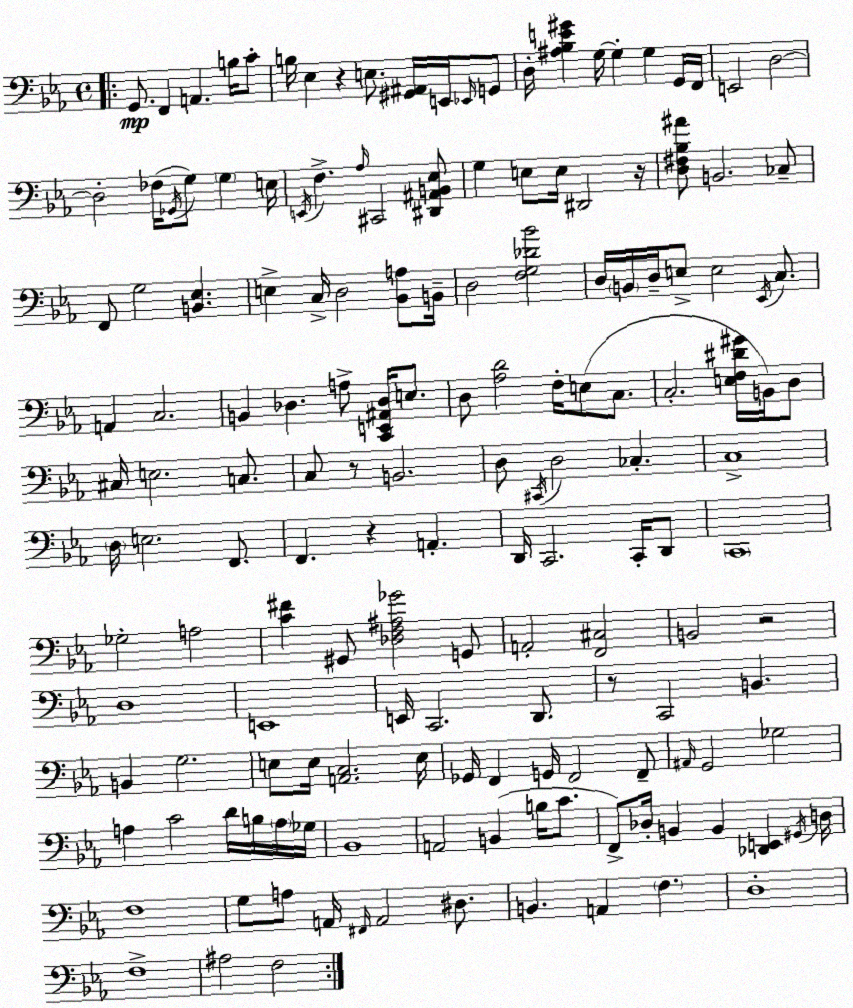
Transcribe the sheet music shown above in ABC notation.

X:1
T:
M:C
L:1/8
K:Cm clef=bass
|: !mp!G,,3/2 F,,2 =A,,3 =B,/2 .C | =B,/2 E,2 z2 =E,3/2 [^G,,^A,,]/2 =E,,/2 {_E,,/2} =G,, | .D,/2 [^A,B,=E^G]2 =G,/2- .=G,2 =G,2 =G,,/2 F,,/2 | =E,,4 D,4- |
.D,4 (_F,/2 {/_G,,/2} =G,) =G,2 =E,/2 | {/=E,,/2} !accent!F,3 {A,/2} ^C,,4 [^D,,^A,,=B,,_E,] | G,2 =E, =E,/2 ^D,,4 z/2 | [D,^F,B,^A] =B,,6 !tenuto!_C, |
F,, G,4 [=B,,E,]3 | !accent!=E,2 !accent!C,/2 D,4 [B,,=A,] !tenuto!=B,,/2 | D,4 [F,G,_DB]4 | D,/2 =B,,/2 !tenuto!D,/2 !accent!=E, =E,4 {/_E,,/2} C,3/2 |
=A,,2 C,6 | =B,,2 _D,3 !accent!=A, [C,,=E,,^A,,_D,]/2 =E,3/2 | D, [A,D]4 .F,/2 (=E, C,3/2 | .C,6 [=E,F,^D^G]/2 =B,,/2) =D, |
^C,/2 =E,6 =C,3/2 | C, z =B,,6 | D, {/^C,,/2} D,4 ._C,3 | !accent!C,8 |
D,/2 =E,6 F,,3/2 | F,,3 z2 .=A,,3 | D,,/2 C,,6 .C,,/2 D,, | C,,8 |
._G,4 =A,4 | [C^F]2 ^G,, [_D,=F,^A,_G]4 =G,, | .=A,,4 [F,,^C,]4 | =B,,4 z4 |
D,8 | =E,,8 | =E,,/2 C,,6 D,,3/2 | z C,,4 =B,,3 |
=B,,2 G,6 | =E, =E,/2 [=A,,C,]6 =E,/2 | _G,,/2 F,,2 =G,,/2 F,,4 !tenuto!F,, | {^A,,/2} G,,4 _G,4 |
=A,2 C4 D/2 =B,/2 =A,/2 _G,/2 | B,,8 | =A,,4 (=B,,2 =B,/2 C3/2 | !accent!F,,) ._D,/2 =B,,2 =B,,2 [_D,,=E,,]2 {/^G,,/2} =D,/2 |
F,8 | G, =A, =A,,/2 {^F,,/2} =A,,4 ^D,3/2 | =B,,3 =A,,2 F,3 | .D,8 |
!accent!F,8 | ^A,4 F,4 :|